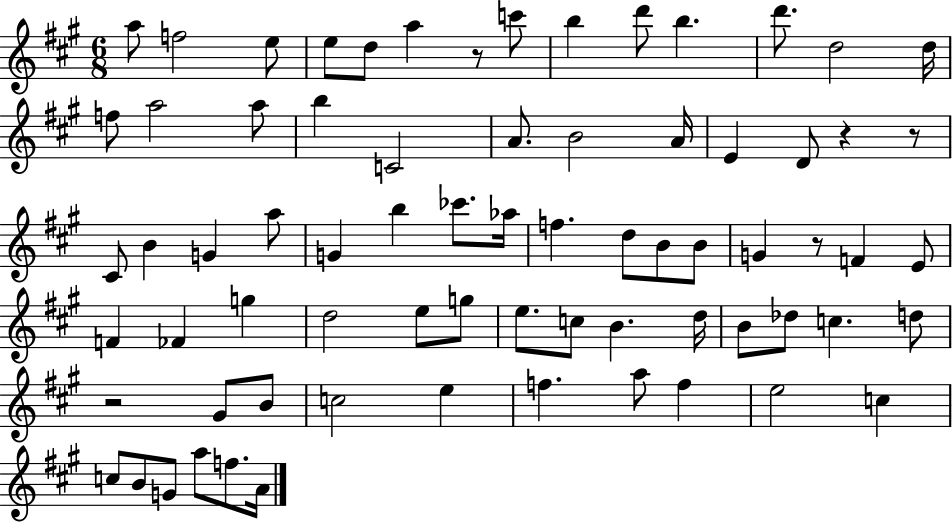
X:1
T:
M:6/8
L:1/8
K:A
a =f4 e | e d a2 z =c' | b2 d' b3 | d'3/2 d4 d/2 |
=f a4 a | b2 =C4 | A3/2 B4 A/2 | E2 D z2 z |
C B2 =G2 a | =G2 b2 _c'3/2 _a/2 | =f3 d B B | =G2 z =F2 E |
=F2 _F2 =g2 | d4 e =g | e3/2 =c B3 d/2 | B _d =c3 =d |
z4 G B | =c4 e2 | =f3 a =f2 | e4 =c2 |
=c B =G a =f3/2 A/2 |]